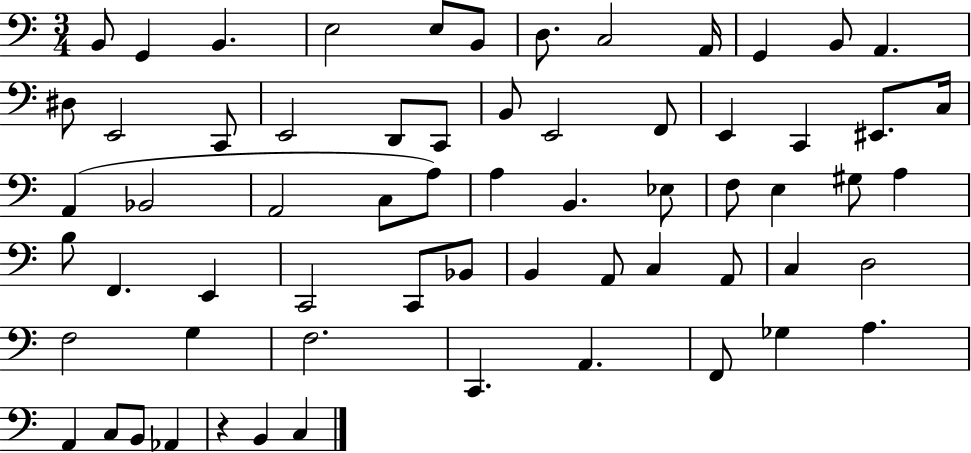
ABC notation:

X:1
T:
M:3/4
L:1/8
K:C clef=bass
B,, G,,2 B,,3 | E,4 E, B,, | D,3/2 C,4 A,,/2 | G,,2 B,, A,,3 |
^D, E,,4 C,, | E,,4 D,, C,, | B,, E,,4 F,, | E,,2 C,,2 ^E,,3/2 C,/2 |
(A,,2 _B,,4 | A,,4 C, A,) | A,2 B,,3 _E, | F, E,2 ^G, A,2 |
B, F,,3 E,,2 | C,,4 C,, _B,, | B,,2 A,, C,2 A,, | C,2 D,4 |
F,4 G,2 | F,6 | C,,3 A,,3 | F,, _G,2 A,3 |
A,,2 C, B,, _A,,2 | z2 B,,2 C,2 |]